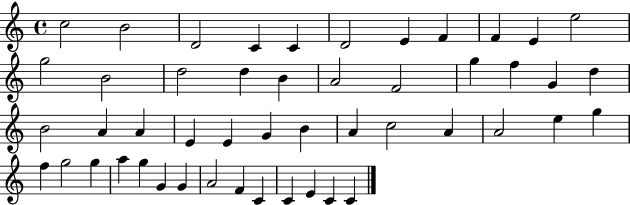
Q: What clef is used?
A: treble